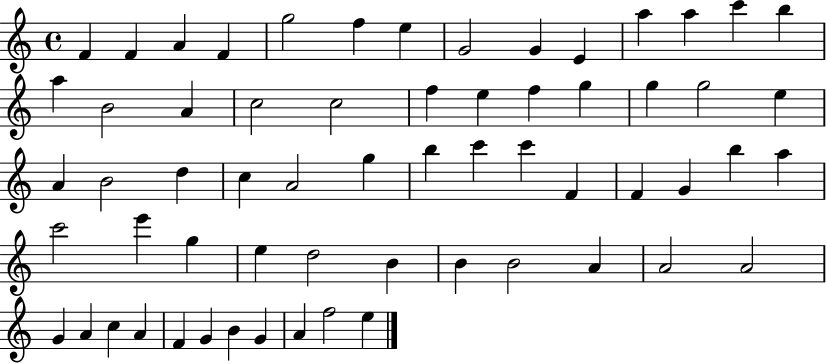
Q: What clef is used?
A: treble